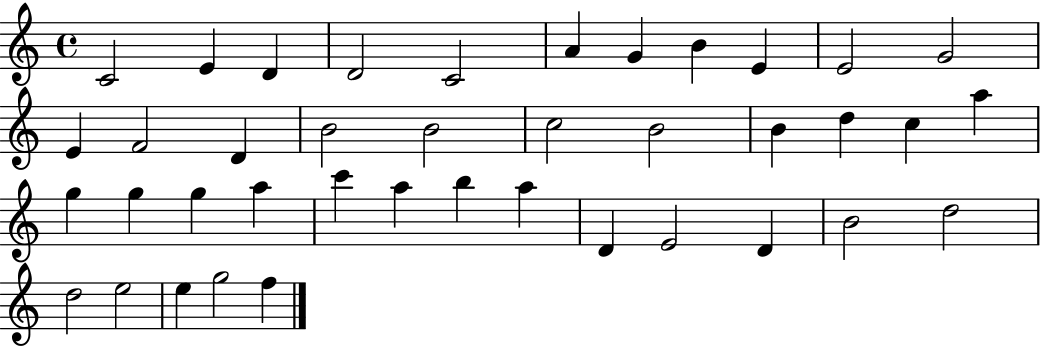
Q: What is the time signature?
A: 4/4